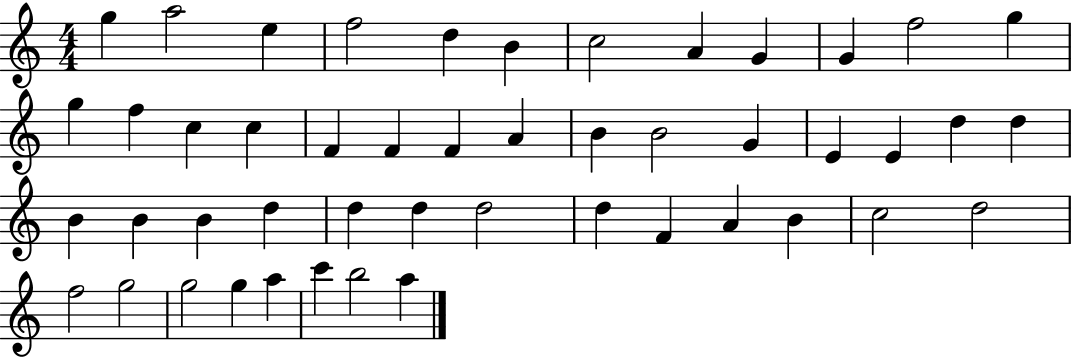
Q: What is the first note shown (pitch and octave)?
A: G5